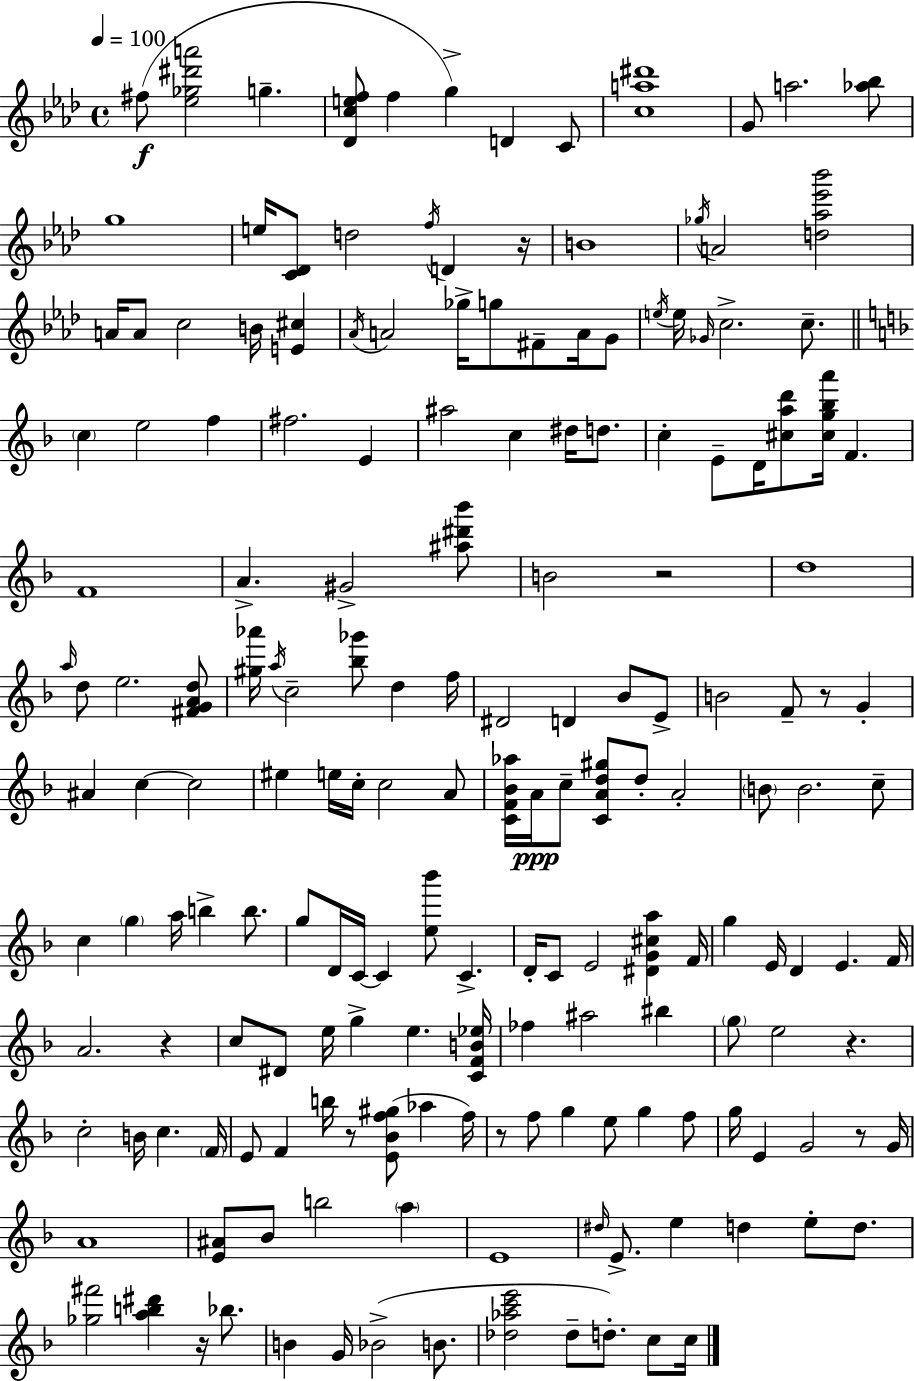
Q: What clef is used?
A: treble